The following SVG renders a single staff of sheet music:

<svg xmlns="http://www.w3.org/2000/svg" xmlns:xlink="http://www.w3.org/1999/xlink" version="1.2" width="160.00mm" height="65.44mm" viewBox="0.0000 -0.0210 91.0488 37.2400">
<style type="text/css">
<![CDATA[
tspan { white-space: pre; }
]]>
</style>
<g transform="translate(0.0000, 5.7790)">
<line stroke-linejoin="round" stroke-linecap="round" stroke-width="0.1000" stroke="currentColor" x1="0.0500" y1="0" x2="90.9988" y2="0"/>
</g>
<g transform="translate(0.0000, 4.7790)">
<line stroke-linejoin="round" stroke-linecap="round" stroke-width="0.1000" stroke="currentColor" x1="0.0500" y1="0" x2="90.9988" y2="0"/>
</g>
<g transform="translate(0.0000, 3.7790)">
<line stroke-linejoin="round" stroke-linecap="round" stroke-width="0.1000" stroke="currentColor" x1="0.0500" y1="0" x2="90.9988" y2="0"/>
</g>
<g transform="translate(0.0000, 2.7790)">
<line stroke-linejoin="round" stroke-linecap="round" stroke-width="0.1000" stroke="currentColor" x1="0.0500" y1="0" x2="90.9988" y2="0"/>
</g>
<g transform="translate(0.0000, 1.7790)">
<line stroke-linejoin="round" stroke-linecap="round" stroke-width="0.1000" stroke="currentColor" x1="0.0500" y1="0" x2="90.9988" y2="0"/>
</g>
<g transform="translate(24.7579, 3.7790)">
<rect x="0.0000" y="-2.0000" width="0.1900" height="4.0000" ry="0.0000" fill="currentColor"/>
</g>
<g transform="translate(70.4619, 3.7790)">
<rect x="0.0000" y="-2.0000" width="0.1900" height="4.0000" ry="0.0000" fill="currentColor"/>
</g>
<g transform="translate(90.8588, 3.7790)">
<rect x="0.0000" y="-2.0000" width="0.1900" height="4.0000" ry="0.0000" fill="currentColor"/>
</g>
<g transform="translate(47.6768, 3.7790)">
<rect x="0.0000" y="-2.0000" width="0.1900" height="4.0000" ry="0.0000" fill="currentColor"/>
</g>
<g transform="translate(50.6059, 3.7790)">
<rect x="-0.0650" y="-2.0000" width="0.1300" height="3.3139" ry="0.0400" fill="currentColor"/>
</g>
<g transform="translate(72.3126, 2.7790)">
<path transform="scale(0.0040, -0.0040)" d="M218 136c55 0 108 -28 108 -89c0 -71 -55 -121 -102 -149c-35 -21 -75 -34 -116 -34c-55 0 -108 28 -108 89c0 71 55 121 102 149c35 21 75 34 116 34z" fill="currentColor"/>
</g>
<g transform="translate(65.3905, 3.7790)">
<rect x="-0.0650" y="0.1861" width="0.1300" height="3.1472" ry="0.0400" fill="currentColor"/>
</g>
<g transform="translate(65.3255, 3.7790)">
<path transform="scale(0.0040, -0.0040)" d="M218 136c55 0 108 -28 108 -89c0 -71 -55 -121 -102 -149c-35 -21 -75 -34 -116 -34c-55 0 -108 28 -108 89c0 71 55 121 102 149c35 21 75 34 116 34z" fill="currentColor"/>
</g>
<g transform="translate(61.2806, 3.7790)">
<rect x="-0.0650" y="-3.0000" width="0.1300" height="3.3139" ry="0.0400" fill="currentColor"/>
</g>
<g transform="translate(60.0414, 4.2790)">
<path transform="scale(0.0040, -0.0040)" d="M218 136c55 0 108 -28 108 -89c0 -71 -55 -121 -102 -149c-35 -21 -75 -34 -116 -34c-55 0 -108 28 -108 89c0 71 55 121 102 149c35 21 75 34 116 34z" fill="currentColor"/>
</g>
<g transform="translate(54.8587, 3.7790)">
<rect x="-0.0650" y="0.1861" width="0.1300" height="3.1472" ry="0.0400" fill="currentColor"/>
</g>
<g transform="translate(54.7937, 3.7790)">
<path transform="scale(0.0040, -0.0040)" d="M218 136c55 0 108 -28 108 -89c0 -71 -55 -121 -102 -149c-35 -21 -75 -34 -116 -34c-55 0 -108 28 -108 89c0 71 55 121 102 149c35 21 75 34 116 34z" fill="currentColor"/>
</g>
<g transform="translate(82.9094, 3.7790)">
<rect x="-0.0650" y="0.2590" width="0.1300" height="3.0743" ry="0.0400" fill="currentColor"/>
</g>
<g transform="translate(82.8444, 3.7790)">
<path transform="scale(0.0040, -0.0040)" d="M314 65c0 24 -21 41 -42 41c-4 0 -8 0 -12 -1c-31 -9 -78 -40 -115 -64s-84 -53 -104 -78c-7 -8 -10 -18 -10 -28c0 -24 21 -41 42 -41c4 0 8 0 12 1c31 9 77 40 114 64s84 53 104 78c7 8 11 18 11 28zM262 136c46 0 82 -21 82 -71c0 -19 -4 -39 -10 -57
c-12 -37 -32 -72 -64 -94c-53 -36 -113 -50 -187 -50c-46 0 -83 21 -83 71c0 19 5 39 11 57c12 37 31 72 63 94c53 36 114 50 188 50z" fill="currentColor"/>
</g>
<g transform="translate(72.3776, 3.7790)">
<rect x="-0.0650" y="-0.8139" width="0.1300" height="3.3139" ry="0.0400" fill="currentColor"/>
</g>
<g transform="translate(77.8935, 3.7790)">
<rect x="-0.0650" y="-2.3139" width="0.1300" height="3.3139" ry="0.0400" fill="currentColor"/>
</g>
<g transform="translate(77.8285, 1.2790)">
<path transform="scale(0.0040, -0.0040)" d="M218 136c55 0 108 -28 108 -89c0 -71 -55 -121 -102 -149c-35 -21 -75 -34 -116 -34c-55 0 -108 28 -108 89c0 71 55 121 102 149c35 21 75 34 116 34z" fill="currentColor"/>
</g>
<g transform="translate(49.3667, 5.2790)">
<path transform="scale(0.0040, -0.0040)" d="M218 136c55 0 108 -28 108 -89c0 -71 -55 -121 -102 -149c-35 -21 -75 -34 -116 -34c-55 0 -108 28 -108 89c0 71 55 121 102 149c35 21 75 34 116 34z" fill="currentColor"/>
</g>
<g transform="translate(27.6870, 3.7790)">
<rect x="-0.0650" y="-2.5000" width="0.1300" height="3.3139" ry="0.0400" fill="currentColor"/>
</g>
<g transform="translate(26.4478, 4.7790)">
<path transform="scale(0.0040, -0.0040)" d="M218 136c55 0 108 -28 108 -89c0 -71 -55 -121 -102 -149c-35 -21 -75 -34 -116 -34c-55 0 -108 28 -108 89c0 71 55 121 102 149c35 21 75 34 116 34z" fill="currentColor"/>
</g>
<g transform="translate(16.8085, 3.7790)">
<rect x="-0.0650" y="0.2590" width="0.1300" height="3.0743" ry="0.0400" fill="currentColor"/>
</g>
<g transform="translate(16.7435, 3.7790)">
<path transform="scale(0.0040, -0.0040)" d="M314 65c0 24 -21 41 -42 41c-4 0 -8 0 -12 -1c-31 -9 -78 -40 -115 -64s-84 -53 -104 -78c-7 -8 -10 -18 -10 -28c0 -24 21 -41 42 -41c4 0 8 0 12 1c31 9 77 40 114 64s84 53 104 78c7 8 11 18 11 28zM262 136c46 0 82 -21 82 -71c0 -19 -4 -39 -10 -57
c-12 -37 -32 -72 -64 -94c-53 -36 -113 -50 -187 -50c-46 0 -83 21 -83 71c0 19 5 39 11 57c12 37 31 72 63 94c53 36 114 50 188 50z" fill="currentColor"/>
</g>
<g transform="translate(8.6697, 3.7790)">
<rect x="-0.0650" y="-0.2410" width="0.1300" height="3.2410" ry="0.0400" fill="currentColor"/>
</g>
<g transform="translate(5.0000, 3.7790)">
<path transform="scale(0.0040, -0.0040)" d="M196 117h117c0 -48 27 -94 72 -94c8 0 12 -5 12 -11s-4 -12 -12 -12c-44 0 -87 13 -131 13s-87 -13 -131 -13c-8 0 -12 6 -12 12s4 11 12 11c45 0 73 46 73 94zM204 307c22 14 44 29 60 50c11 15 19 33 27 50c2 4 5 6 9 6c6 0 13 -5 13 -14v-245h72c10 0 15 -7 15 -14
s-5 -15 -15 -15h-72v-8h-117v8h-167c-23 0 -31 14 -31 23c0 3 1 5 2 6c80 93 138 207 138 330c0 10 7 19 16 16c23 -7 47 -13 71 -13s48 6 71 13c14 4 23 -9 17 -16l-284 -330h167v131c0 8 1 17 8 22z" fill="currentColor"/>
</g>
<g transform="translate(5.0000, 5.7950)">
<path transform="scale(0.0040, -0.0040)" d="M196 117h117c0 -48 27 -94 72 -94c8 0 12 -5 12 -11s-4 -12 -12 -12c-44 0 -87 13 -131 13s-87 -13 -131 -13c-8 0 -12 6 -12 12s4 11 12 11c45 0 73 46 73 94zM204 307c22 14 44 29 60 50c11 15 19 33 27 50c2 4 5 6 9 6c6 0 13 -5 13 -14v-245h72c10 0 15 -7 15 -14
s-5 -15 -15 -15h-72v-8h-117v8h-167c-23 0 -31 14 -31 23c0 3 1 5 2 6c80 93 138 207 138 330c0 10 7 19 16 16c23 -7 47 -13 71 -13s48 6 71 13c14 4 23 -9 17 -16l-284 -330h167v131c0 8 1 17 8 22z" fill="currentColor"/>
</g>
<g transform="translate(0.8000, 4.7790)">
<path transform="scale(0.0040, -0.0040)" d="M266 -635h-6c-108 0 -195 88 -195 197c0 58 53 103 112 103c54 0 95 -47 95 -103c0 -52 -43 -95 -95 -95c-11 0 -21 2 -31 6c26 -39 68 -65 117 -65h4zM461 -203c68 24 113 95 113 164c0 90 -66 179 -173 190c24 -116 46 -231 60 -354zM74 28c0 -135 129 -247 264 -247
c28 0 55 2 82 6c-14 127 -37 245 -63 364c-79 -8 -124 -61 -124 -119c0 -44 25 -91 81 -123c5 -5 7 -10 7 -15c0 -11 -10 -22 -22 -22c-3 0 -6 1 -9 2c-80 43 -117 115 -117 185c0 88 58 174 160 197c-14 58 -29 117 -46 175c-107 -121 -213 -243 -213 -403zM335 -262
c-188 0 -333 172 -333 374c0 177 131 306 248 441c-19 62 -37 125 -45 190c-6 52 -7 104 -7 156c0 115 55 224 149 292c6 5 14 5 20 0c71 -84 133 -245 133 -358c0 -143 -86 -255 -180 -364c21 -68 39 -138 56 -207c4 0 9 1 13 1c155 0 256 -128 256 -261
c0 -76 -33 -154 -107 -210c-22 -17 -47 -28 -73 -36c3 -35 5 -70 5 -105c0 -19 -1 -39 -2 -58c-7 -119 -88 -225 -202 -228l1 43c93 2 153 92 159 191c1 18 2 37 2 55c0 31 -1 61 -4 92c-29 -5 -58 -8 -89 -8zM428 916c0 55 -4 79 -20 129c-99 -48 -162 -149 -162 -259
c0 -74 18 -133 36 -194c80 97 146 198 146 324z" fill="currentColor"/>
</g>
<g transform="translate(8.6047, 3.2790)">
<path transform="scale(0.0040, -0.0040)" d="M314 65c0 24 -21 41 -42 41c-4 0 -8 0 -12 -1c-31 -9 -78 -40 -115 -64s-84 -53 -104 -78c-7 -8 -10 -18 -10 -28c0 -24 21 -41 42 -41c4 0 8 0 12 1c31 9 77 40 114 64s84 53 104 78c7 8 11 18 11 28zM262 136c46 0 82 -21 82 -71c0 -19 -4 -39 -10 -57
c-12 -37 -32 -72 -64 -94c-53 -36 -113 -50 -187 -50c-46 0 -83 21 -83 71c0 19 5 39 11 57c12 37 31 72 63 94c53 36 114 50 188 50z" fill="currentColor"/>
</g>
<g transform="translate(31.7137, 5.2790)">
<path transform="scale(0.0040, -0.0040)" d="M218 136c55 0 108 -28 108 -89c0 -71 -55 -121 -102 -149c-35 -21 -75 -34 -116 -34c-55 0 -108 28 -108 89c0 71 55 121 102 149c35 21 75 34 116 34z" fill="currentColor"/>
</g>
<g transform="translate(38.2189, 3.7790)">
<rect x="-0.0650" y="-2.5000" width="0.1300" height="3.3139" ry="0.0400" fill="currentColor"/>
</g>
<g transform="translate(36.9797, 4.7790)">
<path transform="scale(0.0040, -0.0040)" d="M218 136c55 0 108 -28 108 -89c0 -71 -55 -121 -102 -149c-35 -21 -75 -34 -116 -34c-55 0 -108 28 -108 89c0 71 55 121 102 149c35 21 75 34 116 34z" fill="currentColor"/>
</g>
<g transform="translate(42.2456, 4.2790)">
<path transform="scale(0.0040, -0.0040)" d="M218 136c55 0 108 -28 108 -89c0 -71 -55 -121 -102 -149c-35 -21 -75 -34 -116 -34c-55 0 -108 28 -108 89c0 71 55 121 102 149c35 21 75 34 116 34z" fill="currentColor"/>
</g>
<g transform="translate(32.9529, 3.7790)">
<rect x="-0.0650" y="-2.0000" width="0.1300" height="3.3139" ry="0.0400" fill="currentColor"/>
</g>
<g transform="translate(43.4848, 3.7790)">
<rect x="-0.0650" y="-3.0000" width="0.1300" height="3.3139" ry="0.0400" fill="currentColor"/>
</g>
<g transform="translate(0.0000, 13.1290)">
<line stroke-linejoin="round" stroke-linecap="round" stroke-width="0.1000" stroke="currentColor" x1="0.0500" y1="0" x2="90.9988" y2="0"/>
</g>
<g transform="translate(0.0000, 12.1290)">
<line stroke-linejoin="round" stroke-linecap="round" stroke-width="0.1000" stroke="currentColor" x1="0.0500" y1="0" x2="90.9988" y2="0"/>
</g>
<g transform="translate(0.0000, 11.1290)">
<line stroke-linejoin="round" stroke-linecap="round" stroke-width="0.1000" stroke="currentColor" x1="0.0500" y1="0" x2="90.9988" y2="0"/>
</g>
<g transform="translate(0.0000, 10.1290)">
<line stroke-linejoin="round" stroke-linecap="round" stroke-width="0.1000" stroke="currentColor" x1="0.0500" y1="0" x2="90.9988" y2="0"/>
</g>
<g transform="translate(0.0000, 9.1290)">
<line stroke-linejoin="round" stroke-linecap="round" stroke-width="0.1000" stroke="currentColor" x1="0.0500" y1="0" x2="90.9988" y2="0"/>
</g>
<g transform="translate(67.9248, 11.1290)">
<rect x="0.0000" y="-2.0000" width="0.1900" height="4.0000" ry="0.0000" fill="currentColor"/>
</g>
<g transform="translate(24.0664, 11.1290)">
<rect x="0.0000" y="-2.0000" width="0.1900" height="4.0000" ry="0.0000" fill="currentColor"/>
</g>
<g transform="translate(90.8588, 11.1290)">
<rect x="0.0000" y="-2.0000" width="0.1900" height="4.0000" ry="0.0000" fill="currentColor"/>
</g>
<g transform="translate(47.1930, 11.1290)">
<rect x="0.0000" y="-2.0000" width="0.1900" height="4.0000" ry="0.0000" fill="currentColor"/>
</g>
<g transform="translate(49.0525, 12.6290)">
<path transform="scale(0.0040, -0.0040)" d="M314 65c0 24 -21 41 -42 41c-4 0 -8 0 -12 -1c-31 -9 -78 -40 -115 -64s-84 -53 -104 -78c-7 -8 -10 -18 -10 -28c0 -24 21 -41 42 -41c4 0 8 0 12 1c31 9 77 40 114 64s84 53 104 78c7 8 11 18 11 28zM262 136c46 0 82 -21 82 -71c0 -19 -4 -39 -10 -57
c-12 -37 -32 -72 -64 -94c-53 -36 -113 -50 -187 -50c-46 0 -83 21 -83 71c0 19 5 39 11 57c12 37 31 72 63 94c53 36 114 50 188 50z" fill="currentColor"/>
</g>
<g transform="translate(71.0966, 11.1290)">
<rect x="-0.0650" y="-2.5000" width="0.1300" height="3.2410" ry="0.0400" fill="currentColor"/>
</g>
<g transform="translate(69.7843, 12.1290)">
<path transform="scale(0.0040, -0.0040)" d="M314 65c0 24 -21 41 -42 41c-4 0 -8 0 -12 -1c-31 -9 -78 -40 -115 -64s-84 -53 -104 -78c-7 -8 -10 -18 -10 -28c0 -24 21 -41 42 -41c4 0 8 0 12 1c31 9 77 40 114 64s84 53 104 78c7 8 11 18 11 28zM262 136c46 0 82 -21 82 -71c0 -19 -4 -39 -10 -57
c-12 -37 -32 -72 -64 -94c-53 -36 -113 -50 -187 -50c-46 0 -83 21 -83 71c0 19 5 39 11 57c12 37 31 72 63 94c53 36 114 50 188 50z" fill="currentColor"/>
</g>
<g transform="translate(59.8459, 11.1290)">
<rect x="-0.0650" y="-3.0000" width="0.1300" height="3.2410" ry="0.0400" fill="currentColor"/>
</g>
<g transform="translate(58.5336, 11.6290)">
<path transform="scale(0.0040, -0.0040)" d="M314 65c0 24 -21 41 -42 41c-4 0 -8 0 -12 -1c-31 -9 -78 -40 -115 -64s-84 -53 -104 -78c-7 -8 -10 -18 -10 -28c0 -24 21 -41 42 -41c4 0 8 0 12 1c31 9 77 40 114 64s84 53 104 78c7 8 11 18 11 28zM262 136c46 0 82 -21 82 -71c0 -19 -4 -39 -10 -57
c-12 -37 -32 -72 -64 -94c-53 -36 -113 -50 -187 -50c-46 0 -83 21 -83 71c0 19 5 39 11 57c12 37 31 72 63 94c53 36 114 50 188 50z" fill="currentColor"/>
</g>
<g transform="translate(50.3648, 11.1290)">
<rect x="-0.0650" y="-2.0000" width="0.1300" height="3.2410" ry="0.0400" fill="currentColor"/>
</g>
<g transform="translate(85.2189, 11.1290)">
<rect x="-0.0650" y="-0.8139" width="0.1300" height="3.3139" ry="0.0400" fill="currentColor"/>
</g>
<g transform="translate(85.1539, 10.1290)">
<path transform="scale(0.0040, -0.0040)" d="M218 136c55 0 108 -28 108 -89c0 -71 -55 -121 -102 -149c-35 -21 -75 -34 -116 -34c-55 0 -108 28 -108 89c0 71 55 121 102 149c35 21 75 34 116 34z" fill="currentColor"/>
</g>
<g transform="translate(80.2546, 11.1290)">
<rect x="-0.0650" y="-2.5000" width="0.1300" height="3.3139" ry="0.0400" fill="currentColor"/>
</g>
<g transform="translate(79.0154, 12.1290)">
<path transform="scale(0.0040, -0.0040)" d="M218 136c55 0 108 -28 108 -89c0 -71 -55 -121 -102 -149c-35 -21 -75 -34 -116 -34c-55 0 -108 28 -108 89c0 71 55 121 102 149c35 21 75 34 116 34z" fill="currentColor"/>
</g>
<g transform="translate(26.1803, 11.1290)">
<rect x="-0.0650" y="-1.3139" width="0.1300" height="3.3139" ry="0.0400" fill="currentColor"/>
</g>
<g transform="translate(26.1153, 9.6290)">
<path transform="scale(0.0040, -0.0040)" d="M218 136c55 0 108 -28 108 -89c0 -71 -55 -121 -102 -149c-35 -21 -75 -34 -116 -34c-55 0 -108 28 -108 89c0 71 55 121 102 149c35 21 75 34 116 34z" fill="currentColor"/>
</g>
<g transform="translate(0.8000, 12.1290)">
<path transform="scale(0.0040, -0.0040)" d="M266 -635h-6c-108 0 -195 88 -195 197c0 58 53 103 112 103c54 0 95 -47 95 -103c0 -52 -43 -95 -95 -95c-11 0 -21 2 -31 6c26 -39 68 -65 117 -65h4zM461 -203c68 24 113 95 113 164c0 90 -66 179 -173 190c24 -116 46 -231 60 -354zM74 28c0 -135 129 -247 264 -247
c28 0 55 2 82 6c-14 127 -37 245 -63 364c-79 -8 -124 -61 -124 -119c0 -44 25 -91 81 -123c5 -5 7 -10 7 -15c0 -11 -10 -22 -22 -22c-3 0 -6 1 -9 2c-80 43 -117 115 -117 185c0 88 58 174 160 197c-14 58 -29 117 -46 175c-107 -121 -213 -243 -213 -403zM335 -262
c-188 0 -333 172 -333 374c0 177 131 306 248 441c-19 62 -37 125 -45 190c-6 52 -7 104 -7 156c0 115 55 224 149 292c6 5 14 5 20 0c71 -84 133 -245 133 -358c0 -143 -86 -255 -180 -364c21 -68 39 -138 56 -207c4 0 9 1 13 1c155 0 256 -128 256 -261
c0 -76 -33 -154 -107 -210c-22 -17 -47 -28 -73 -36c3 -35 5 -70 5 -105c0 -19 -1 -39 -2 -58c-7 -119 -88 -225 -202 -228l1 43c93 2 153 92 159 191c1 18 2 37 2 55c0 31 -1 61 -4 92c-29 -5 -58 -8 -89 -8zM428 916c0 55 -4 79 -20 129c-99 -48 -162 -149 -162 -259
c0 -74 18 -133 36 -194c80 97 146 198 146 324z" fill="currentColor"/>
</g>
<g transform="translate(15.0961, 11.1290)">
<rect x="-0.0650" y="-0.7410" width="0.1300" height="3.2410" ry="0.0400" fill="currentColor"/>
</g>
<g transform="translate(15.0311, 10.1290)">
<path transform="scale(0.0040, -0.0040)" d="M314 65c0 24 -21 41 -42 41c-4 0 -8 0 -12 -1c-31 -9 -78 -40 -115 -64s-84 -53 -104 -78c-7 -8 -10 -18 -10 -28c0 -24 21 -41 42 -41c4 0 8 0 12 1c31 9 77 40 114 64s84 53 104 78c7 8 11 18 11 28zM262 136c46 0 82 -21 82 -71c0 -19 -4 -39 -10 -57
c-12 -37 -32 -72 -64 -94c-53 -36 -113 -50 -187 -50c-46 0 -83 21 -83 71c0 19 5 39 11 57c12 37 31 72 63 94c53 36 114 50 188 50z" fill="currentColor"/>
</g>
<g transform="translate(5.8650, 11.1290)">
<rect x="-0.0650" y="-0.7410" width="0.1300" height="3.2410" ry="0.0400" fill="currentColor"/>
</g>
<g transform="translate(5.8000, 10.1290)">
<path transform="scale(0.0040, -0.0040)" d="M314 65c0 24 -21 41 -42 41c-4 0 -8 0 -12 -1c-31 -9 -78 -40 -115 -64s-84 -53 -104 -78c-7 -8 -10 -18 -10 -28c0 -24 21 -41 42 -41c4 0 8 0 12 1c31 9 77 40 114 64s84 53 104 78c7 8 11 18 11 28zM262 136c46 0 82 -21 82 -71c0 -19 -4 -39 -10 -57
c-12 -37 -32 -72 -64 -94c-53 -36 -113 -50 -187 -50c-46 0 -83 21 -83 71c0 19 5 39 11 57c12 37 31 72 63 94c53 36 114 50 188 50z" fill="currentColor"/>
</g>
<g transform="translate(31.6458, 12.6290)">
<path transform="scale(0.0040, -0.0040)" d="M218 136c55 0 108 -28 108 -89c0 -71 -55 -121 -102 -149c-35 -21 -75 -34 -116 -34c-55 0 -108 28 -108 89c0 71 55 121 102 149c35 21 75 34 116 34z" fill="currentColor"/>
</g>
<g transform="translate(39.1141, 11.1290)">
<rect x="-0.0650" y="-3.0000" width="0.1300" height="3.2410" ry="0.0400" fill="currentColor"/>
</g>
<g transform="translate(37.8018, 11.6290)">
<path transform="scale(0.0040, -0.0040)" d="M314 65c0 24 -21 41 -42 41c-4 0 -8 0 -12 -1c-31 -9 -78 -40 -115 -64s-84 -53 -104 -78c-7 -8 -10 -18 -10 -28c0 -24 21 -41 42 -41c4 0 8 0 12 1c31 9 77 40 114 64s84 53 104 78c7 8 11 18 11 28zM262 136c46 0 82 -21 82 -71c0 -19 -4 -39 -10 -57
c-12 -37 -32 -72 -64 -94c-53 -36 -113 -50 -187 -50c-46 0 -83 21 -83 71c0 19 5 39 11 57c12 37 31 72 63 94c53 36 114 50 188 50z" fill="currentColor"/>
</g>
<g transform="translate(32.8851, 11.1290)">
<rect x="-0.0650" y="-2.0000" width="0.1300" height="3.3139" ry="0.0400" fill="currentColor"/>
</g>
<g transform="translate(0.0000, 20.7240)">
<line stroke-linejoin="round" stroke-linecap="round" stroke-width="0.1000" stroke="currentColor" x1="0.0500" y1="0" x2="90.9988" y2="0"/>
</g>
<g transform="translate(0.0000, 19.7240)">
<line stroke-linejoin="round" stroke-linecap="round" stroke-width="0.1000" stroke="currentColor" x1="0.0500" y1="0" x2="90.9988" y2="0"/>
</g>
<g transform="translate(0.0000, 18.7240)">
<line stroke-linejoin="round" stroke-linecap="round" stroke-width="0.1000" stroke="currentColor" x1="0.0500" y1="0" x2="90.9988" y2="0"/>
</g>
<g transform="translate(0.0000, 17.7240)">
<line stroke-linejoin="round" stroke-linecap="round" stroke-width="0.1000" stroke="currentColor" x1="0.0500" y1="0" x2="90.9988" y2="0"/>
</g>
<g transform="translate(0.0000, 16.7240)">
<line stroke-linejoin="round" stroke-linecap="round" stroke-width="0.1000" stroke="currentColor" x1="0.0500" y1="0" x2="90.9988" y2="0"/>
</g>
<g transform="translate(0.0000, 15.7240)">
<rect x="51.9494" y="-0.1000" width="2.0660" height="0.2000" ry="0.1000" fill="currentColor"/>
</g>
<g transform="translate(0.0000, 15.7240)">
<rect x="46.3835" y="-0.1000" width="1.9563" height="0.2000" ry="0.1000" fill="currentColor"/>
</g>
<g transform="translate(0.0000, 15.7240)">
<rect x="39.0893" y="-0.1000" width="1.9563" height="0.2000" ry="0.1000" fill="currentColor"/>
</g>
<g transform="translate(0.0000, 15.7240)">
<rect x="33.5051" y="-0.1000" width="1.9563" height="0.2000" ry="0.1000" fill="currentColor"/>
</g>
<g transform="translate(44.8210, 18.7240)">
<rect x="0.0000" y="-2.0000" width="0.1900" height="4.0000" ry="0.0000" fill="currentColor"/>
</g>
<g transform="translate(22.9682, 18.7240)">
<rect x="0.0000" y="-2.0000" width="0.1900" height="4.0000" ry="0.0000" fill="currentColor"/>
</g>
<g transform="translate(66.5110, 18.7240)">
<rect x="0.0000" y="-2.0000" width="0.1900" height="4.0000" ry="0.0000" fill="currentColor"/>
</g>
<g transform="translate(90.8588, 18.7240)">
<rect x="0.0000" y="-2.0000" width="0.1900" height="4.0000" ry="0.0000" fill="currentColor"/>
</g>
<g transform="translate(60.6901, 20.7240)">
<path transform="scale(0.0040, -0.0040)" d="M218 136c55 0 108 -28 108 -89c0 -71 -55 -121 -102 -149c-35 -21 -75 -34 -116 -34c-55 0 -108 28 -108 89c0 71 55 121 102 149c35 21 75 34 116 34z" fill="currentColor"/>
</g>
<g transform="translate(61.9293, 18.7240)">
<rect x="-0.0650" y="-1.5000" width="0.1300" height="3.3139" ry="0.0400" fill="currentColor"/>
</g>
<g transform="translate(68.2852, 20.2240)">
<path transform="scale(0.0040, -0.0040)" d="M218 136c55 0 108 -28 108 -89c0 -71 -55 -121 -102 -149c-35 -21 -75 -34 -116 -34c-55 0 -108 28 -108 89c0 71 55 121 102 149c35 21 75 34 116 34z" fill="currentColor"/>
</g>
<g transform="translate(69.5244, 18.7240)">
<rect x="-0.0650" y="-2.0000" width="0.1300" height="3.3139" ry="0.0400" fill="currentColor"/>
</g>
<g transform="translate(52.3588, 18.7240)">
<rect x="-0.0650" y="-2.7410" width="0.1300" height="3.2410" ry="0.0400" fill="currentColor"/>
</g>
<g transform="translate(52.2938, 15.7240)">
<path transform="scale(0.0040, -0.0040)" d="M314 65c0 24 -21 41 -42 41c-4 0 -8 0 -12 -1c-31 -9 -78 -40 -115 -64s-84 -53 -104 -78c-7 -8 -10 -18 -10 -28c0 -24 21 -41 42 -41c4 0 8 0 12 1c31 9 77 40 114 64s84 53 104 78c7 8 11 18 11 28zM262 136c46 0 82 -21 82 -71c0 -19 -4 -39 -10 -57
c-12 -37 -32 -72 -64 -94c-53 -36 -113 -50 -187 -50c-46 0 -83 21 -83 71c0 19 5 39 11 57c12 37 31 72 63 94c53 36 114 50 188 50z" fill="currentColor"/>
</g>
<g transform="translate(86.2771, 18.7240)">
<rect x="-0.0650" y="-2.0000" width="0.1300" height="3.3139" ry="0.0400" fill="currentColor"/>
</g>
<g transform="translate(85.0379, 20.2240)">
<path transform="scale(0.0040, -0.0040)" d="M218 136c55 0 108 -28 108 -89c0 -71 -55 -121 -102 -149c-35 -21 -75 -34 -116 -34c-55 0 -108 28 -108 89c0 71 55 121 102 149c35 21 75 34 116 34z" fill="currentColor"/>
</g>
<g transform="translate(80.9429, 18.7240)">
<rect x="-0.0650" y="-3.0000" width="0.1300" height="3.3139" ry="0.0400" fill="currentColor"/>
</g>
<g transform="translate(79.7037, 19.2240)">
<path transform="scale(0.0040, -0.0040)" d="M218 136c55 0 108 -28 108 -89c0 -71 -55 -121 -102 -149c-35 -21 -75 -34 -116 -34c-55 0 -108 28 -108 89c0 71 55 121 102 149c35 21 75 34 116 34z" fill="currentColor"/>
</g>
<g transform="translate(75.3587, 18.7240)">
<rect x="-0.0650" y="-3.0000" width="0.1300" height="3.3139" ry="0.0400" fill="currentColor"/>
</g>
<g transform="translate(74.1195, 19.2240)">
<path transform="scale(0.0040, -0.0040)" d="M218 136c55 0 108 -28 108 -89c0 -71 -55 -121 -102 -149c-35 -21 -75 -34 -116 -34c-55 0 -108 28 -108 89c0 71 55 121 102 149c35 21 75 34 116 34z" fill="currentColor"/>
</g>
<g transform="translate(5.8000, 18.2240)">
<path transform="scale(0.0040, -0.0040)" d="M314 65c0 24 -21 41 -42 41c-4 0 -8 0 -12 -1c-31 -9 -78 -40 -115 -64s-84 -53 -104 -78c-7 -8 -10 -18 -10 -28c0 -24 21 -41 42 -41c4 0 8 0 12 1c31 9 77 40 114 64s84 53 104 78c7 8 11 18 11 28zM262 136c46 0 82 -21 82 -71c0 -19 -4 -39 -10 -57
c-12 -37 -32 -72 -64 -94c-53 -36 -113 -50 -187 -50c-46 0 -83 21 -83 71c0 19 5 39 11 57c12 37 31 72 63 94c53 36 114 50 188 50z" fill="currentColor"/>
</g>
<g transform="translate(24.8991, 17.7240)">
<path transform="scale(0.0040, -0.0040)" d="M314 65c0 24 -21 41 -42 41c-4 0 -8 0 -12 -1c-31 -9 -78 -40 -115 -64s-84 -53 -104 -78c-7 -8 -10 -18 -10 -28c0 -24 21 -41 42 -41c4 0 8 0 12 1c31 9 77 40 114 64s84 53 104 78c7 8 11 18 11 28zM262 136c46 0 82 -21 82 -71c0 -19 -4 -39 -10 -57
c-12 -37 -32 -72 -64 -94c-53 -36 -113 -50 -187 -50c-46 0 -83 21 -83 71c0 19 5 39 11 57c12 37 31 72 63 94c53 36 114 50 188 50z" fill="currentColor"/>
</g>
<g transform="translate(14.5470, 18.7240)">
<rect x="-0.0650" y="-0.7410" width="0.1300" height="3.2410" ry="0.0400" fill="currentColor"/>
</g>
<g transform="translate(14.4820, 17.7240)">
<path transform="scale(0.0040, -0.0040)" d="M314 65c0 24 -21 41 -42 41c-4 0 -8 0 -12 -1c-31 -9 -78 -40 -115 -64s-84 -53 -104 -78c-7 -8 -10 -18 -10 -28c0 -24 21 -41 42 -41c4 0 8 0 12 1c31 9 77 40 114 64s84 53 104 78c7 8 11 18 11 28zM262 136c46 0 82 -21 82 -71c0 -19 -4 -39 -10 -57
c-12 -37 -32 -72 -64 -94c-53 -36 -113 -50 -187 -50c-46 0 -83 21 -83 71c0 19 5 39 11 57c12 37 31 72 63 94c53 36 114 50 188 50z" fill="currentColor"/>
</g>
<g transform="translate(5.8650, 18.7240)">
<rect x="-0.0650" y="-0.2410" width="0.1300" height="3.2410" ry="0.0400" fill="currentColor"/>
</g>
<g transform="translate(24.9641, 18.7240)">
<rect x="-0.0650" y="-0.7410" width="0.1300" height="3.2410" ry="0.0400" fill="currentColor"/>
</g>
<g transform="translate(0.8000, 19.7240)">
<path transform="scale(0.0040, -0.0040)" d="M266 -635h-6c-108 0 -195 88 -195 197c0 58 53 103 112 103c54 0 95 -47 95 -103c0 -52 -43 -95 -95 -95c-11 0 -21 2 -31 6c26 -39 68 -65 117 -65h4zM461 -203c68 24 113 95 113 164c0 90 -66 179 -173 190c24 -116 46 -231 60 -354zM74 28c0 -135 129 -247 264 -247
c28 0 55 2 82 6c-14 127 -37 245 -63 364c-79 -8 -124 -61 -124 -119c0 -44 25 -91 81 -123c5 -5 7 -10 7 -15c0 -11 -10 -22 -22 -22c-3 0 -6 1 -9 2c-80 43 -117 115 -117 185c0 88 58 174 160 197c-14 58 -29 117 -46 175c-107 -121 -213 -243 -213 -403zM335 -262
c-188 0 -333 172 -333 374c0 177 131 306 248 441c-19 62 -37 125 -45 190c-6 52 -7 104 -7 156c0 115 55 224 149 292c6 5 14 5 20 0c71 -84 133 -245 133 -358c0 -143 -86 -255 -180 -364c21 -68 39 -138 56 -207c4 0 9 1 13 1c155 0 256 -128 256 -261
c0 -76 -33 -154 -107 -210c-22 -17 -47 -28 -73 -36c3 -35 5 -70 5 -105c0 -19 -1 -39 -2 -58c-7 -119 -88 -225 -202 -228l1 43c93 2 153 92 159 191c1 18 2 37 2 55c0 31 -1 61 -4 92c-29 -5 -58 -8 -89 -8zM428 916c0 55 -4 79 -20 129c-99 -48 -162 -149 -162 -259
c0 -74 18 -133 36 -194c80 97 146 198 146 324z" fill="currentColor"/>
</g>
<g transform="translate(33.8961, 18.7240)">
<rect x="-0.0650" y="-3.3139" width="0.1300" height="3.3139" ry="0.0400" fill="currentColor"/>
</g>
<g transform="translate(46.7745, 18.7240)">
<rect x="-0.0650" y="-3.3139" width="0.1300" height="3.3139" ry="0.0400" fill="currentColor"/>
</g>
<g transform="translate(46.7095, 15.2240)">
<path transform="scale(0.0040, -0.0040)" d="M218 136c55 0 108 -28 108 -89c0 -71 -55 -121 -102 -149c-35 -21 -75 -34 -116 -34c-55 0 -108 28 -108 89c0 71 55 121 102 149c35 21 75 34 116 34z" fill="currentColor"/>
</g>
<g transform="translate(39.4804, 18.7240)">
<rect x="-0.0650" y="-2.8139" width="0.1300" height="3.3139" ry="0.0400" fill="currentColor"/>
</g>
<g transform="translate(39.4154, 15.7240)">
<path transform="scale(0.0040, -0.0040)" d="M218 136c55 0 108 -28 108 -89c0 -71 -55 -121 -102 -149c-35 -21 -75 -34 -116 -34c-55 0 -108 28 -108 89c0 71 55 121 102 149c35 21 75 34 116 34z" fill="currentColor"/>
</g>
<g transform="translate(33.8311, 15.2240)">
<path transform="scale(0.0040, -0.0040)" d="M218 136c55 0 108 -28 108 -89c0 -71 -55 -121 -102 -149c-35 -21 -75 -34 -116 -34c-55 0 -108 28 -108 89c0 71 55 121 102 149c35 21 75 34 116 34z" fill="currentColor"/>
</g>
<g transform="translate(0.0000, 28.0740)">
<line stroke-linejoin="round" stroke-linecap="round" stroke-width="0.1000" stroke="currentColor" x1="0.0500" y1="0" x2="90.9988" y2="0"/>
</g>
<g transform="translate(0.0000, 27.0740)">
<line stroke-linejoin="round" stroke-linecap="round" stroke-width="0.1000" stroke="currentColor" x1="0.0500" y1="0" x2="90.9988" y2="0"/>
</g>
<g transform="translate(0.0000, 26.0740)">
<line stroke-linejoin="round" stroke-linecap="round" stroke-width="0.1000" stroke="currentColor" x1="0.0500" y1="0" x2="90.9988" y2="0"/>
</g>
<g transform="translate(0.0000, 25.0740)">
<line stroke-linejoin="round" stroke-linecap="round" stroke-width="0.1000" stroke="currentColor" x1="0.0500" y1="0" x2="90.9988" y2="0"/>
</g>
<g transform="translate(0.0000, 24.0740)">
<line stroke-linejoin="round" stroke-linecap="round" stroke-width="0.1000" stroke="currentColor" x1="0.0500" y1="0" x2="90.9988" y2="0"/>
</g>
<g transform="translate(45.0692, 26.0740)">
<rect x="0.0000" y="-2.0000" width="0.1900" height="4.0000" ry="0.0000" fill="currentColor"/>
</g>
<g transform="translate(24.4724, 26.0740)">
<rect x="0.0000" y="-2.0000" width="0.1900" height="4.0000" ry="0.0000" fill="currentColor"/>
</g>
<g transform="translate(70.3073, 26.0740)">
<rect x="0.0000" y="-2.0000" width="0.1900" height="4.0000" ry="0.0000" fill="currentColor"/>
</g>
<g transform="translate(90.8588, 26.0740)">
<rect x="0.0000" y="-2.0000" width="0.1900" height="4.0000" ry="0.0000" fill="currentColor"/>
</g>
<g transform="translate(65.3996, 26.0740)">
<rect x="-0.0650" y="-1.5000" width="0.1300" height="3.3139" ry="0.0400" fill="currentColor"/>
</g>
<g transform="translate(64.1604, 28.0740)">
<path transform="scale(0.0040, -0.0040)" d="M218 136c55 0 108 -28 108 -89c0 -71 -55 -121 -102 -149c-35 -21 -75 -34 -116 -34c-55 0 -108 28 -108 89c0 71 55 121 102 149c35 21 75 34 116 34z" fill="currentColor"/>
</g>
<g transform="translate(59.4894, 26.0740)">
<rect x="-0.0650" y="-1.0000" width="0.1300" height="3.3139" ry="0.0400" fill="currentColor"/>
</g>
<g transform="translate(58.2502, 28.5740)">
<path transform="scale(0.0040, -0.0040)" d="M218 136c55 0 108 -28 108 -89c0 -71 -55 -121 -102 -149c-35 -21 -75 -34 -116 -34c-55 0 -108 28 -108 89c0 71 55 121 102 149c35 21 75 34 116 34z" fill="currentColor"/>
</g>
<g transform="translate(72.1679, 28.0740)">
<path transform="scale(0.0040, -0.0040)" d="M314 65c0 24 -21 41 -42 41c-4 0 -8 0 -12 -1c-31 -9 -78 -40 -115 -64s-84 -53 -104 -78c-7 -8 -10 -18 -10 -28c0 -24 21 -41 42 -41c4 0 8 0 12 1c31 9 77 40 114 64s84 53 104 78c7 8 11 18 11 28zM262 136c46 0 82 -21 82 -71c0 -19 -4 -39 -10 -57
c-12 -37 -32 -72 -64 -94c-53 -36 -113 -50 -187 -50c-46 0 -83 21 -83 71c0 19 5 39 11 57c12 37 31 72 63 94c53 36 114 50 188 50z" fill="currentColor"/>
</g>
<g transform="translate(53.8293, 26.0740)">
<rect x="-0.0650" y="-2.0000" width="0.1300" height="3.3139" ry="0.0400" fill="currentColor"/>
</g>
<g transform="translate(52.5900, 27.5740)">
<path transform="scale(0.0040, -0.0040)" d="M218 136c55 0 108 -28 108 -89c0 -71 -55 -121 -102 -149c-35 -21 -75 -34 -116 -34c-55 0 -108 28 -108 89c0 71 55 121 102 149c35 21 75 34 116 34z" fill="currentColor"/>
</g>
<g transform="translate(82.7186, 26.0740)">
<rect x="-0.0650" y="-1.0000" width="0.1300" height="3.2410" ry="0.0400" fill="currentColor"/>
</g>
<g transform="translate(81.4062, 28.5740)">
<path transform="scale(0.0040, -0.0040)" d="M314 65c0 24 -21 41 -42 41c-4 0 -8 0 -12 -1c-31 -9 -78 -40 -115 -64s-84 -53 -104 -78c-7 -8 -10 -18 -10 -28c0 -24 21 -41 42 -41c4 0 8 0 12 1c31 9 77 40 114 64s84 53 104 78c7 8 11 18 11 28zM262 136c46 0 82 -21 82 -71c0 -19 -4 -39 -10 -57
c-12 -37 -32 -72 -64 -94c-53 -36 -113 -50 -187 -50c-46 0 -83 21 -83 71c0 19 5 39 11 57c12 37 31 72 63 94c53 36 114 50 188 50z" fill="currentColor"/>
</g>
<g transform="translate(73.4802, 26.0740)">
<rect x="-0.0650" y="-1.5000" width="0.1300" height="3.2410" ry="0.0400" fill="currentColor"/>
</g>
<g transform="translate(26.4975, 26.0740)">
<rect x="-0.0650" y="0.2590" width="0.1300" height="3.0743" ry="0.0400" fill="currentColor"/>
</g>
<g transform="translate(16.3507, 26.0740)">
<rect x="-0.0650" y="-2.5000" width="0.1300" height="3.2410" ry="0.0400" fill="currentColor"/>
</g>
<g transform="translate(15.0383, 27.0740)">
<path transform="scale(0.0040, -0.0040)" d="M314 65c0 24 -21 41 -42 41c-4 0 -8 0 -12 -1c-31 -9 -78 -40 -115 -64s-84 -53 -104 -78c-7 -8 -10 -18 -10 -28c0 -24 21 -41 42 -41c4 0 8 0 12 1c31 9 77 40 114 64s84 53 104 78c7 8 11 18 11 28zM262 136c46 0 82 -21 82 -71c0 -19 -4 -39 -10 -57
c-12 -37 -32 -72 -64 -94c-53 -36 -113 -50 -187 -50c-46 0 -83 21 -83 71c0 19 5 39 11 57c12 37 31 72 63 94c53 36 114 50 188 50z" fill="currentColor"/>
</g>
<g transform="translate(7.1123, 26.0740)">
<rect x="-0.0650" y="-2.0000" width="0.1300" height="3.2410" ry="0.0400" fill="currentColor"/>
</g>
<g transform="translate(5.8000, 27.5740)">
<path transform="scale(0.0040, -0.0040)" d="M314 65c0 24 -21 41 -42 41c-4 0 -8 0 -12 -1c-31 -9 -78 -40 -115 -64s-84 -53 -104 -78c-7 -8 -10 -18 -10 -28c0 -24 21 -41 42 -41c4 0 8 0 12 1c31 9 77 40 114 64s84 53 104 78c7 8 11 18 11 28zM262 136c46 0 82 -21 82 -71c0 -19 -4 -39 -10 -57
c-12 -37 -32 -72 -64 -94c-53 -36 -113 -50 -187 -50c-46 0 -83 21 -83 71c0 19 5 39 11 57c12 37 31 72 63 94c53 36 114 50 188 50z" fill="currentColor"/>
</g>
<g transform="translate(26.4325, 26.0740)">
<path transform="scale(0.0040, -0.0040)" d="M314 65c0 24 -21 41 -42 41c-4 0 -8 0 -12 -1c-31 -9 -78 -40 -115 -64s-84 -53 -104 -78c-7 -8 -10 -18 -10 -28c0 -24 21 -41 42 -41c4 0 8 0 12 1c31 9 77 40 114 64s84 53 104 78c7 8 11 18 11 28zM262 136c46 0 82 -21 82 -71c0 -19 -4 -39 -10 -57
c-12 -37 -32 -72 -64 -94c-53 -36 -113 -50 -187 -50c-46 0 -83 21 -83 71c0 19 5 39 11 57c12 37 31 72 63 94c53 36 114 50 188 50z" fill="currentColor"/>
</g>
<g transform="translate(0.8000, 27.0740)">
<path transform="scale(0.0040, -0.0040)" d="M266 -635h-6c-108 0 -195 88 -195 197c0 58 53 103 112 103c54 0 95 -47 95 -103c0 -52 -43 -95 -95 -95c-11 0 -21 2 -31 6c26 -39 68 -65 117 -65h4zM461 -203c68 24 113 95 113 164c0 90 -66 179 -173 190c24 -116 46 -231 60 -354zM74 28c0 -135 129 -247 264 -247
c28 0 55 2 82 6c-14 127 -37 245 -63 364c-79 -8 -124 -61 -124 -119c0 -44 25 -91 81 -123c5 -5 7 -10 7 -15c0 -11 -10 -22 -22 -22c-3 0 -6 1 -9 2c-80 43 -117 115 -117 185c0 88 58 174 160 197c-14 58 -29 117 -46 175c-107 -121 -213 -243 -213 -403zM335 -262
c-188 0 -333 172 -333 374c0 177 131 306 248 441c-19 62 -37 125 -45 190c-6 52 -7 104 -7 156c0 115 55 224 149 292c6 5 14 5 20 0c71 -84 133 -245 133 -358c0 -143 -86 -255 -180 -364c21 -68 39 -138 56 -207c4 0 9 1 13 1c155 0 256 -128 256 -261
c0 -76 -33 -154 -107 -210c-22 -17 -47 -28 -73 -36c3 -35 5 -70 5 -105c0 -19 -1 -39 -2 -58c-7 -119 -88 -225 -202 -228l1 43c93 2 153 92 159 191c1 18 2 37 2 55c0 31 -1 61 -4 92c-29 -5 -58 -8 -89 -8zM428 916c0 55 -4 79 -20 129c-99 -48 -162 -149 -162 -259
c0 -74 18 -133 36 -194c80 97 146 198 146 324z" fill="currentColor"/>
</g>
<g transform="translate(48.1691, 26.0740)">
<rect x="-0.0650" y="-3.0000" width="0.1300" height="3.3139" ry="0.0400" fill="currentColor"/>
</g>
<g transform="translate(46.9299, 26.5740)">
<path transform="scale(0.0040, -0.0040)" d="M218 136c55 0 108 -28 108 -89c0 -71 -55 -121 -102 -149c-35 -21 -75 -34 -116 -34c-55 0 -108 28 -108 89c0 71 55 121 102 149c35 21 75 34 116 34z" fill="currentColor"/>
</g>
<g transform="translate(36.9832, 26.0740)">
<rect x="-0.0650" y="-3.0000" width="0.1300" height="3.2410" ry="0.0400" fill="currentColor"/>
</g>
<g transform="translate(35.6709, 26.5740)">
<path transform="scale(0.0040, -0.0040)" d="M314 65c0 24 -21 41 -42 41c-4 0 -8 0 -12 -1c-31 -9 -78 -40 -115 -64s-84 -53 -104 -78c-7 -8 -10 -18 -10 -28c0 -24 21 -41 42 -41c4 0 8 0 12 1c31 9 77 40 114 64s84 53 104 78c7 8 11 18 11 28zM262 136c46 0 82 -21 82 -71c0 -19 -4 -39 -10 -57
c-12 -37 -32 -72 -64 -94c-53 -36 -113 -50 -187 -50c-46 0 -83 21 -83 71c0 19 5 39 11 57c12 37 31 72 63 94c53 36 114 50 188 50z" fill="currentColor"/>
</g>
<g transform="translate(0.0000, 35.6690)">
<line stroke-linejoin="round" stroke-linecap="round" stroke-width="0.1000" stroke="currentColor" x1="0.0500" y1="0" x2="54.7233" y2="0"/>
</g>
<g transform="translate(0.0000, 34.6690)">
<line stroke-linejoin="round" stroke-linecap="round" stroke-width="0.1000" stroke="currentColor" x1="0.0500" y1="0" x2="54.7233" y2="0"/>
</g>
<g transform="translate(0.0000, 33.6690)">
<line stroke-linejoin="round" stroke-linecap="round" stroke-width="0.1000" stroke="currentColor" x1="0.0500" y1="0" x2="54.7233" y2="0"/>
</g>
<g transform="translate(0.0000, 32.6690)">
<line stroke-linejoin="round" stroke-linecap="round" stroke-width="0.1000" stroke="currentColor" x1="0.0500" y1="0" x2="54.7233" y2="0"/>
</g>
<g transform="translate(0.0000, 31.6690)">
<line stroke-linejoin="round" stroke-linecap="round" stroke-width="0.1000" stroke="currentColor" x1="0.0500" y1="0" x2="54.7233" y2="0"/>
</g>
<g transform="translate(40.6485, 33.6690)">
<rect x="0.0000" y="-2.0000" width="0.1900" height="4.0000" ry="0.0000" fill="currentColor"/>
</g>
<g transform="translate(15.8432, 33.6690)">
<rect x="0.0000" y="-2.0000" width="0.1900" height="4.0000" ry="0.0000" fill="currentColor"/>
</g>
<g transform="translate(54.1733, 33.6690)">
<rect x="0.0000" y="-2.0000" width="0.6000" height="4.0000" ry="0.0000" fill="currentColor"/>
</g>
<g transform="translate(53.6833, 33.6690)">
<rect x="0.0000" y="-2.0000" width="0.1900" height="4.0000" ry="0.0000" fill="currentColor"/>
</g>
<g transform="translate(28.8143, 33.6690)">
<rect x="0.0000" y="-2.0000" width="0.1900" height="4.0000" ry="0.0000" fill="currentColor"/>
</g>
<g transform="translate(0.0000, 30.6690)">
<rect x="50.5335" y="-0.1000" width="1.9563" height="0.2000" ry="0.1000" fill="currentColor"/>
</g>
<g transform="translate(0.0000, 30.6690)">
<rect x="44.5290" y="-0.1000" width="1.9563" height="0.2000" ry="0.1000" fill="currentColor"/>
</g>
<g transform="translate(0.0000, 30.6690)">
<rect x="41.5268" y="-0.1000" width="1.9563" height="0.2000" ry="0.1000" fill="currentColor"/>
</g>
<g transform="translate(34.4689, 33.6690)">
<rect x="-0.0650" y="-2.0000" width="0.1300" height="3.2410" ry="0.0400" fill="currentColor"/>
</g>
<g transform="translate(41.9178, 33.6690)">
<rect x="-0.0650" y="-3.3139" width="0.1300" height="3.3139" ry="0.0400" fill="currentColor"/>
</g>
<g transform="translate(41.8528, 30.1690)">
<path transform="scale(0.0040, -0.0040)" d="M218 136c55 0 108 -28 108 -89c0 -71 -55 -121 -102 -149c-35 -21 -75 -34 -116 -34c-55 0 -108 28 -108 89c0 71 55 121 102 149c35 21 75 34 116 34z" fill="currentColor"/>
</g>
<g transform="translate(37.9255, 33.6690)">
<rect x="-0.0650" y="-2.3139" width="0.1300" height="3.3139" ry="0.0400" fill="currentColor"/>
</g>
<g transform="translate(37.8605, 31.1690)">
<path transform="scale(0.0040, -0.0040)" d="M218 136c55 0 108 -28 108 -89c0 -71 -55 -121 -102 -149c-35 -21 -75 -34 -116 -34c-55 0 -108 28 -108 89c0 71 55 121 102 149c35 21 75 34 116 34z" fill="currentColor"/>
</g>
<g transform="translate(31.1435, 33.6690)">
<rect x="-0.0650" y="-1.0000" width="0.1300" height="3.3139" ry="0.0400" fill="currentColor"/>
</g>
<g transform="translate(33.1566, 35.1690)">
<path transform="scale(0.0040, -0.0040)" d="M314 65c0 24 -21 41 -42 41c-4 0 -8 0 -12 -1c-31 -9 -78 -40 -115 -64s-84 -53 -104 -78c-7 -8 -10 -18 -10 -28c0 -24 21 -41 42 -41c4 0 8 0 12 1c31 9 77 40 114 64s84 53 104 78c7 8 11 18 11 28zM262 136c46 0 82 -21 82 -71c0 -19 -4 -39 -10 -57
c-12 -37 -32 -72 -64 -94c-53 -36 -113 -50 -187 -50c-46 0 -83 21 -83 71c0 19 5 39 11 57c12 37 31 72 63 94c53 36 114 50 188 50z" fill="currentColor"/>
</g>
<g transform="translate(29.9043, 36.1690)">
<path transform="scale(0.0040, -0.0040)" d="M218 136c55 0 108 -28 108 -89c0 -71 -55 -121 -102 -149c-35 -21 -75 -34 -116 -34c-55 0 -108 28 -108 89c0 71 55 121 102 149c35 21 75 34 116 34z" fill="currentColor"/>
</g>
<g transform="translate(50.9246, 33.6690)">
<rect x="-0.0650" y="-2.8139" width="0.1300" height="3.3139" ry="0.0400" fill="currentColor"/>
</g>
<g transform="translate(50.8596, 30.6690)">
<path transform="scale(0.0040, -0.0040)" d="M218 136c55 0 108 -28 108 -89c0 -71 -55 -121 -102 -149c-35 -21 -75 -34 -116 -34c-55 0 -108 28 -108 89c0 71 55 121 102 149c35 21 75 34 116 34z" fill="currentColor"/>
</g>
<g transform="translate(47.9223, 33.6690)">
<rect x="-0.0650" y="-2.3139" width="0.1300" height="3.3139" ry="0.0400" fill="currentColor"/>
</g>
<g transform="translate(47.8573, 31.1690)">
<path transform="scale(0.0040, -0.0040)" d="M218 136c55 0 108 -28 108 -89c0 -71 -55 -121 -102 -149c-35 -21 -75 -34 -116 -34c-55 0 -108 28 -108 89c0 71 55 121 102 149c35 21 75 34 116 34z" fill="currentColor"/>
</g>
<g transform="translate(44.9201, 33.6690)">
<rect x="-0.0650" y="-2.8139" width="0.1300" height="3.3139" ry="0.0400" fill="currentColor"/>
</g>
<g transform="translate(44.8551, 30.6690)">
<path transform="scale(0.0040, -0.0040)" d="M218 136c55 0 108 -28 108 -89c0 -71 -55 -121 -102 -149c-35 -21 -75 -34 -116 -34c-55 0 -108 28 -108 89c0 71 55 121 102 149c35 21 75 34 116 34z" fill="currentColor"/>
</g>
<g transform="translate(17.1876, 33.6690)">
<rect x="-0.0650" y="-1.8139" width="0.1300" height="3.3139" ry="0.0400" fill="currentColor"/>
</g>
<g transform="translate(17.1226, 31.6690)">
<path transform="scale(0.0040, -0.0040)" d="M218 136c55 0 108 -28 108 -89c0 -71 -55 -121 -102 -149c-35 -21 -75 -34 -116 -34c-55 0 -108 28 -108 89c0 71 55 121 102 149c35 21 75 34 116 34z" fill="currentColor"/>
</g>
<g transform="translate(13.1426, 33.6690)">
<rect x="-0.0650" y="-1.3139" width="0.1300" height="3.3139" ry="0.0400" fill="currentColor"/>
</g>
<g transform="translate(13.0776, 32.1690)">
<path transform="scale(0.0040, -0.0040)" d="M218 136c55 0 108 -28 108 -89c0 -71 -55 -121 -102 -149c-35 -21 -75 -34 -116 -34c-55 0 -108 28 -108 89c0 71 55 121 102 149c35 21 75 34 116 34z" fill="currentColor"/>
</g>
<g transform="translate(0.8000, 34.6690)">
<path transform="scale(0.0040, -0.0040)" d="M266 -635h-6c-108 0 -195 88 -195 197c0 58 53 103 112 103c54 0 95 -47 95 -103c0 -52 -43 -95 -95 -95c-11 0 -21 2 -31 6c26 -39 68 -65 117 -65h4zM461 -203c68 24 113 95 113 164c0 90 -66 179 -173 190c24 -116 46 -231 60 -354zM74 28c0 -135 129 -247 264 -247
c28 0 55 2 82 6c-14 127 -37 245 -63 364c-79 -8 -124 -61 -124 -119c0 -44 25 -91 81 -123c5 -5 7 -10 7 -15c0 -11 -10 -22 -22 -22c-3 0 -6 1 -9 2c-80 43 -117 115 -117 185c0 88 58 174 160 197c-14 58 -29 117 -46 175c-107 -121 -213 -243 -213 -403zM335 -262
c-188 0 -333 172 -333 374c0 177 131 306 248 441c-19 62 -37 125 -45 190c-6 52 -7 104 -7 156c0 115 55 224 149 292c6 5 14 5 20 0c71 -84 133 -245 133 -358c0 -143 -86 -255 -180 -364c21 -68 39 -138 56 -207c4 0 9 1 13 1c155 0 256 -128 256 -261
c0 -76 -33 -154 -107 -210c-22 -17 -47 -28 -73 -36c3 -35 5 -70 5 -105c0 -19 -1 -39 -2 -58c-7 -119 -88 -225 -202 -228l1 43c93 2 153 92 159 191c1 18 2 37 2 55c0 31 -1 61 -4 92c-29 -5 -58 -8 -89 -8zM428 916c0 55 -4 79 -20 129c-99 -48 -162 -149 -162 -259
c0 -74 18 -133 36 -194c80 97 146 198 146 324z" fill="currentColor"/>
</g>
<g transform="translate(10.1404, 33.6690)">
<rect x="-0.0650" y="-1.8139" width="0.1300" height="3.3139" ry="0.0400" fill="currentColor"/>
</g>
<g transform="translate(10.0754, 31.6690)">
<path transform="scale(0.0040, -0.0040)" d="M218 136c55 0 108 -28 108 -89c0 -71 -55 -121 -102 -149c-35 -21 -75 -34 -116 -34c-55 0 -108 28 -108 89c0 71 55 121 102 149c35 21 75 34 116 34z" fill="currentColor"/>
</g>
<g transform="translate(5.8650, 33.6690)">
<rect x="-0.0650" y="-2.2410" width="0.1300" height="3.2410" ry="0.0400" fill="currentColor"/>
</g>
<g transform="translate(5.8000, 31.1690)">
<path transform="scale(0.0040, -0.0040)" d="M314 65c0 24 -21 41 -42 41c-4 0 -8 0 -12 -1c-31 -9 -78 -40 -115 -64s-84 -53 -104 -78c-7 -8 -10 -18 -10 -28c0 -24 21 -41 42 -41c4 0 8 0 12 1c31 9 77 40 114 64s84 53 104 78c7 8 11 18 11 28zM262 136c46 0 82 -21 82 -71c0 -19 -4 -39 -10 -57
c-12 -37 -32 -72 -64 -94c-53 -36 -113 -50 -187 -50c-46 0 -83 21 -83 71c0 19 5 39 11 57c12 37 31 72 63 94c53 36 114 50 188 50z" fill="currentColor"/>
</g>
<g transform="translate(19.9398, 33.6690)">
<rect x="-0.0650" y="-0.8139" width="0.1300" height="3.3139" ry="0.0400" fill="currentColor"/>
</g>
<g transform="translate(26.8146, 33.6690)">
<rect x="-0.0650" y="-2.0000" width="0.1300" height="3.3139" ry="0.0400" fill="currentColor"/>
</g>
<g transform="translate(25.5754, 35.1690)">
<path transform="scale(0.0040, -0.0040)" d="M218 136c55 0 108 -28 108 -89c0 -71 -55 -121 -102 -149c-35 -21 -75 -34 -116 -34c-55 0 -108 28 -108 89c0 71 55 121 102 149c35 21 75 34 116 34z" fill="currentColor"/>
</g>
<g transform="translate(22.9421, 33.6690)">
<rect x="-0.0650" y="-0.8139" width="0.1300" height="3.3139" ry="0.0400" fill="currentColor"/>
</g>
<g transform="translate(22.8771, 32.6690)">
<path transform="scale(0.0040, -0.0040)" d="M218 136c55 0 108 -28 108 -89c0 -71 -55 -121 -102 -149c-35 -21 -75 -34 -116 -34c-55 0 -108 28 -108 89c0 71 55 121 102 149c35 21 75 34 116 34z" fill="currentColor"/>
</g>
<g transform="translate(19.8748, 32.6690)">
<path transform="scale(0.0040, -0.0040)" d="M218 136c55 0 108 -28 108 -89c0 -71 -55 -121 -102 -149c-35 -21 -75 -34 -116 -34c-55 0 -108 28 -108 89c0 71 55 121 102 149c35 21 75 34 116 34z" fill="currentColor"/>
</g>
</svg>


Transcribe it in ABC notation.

X:1
T:
M:4/4
L:1/8
K:C
c4 B4 | G2 F2 G2 A2 | F2 B2 A2 B2 | d2 g2 B4 |
d4 d4 | e2 F2 A4 | F4 A4 | G4 G2 d2 |
c4 d4 | d4 b2 a2 | b2 a4 E2 | F2 A2 A2 F2 |
F4 G4 | B4 A4 | A2 F2 D2 E2 | E4 D4 |
g4 f2 e2 | f2 d2 d2 F2 | D2 F4 g2 | b2 a2 g2 a2 |]